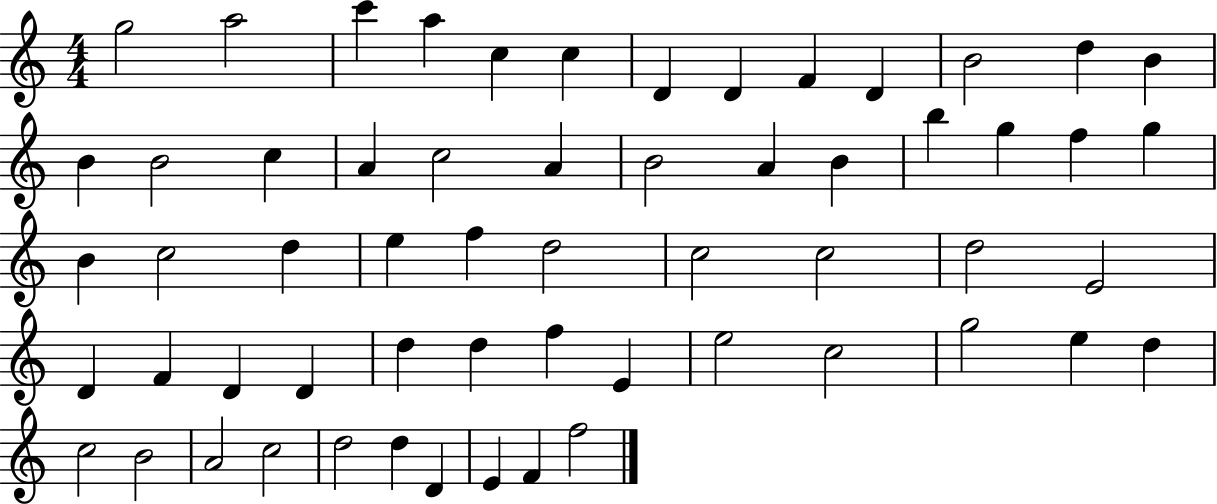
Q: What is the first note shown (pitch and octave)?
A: G5